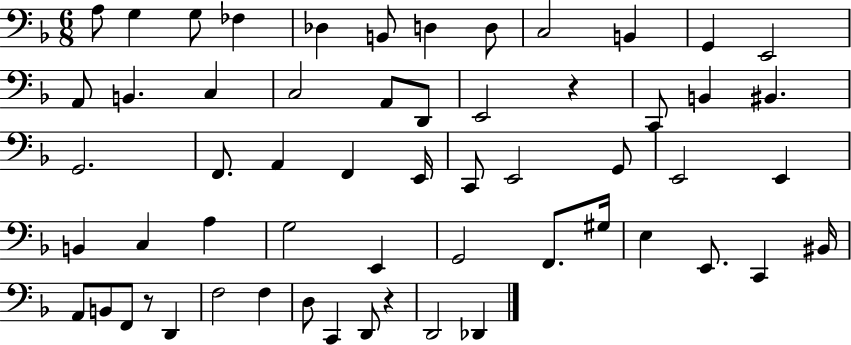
{
  \clef bass
  \numericTimeSignature
  \time 6/8
  \key f \major
  a8 g4 g8 fes4 | des4 b,8 d4 d8 | c2 b,4 | g,4 e,2 | \break a,8 b,4. c4 | c2 a,8 d,8 | e,2 r4 | c,8 b,4 bis,4. | \break g,2. | f,8. a,4 f,4 e,16 | c,8 e,2 g,8 | e,2 e,4 | \break b,4 c4 a4 | g2 e,4 | g,2 f,8. gis16 | e4 e,8. c,4 bis,16 | \break a,8 b,8 f,8 r8 d,4 | f2 f4 | d8 c,4 d,8 r4 | d,2 des,4 | \break \bar "|."
}